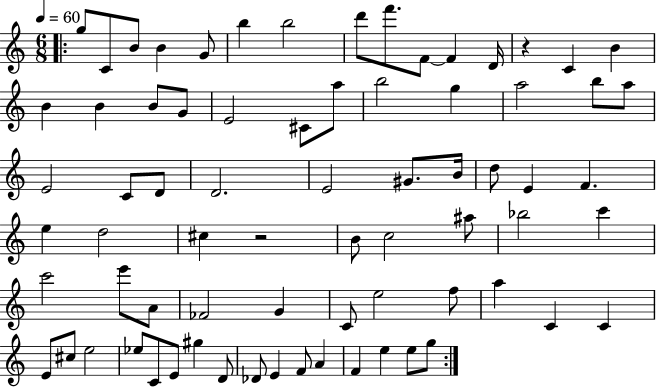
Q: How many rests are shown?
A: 2